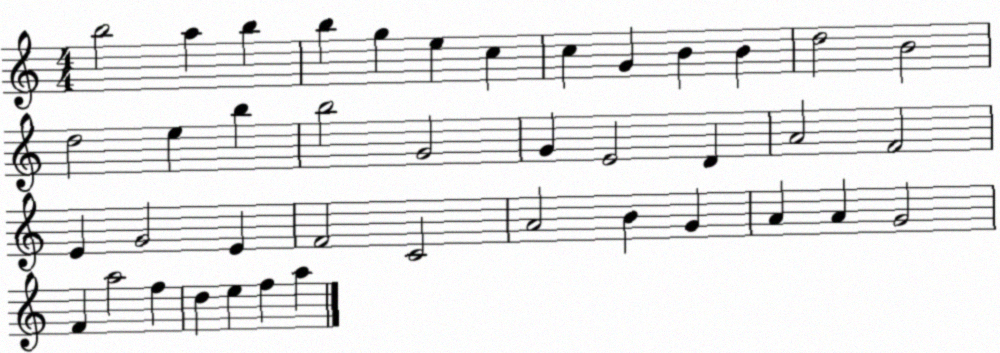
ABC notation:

X:1
T:
M:4/4
L:1/8
K:C
b4 a2 b2 | b2 g2 e2 c2 | c2 G2 B2 B2 | d4 B4 |
d4 e2 b2 | b4 G4 | G2 E4 D2 | A4 F4 |
E2 G4 E2 | F4 C4 | A4 B2 G2 | A2 A2 G4 |
F2 a4 f2 | d2 e2 f2 a2 |]